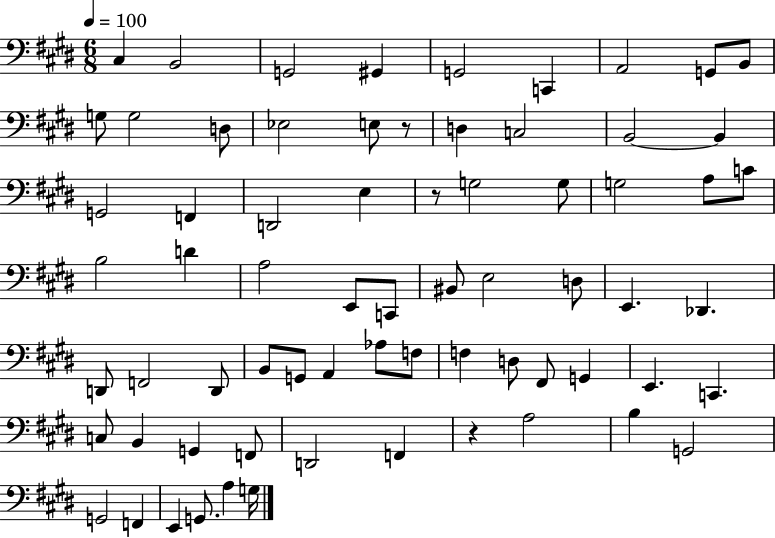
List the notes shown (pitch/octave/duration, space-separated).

C#3/q B2/h G2/h G#2/q G2/h C2/q A2/h G2/e B2/e G3/e G3/h D3/e Eb3/h E3/e R/e D3/q C3/h B2/h B2/q G2/h F2/q D2/h E3/q R/e G3/h G3/e G3/h A3/e C4/e B3/h D4/q A3/h E2/e C2/e B#2/e E3/h D3/e E2/q. Db2/q. D2/e F2/h D2/e B2/e G2/e A2/q Ab3/e F3/e F3/q D3/e F#2/e G2/q E2/q. C2/q. C3/e B2/q G2/q F2/e D2/h F2/q R/q A3/h B3/q G2/h G2/h F2/q E2/q G2/e. A3/q G3/s